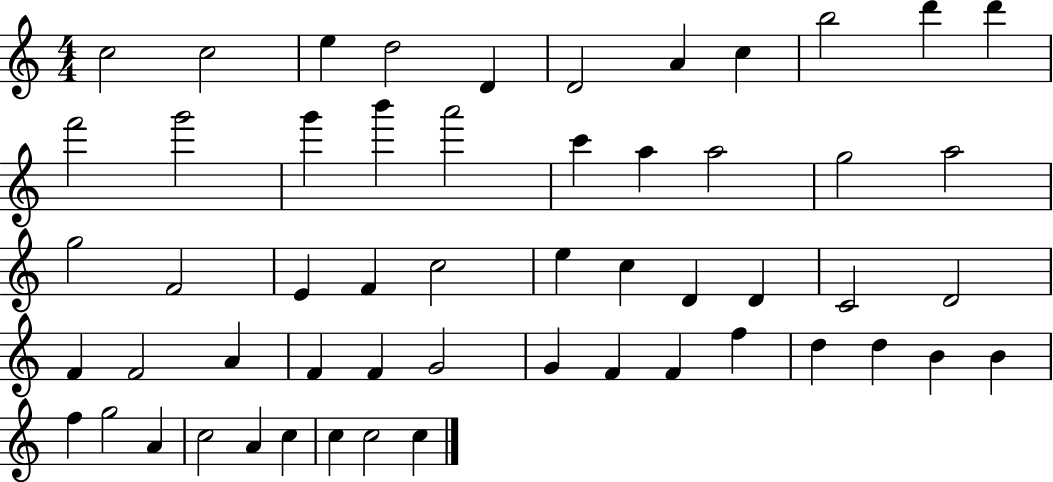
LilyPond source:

{
  \clef treble
  \numericTimeSignature
  \time 4/4
  \key c \major
  c''2 c''2 | e''4 d''2 d'4 | d'2 a'4 c''4 | b''2 d'''4 d'''4 | \break f'''2 g'''2 | g'''4 b'''4 a'''2 | c'''4 a''4 a''2 | g''2 a''2 | \break g''2 f'2 | e'4 f'4 c''2 | e''4 c''4 d'4 d'4 | c'2 d'2 | \break f'4 f'2 a'4 | f'4 f'4 g'2 | g'4 f'4 f'4 f''4 | d''4 d''4 b'4 b'4 | \break f''4 g''2 a'4 | c''2 a'4 c''4 | c''4 c''2 c''4 | \bar "|."
}